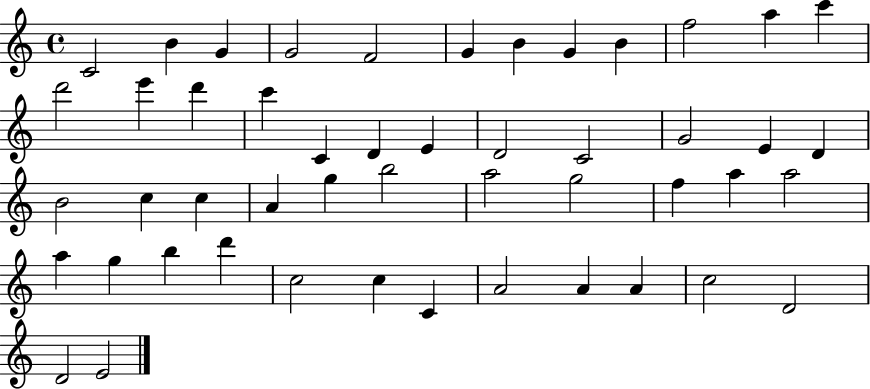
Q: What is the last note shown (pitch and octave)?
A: E4